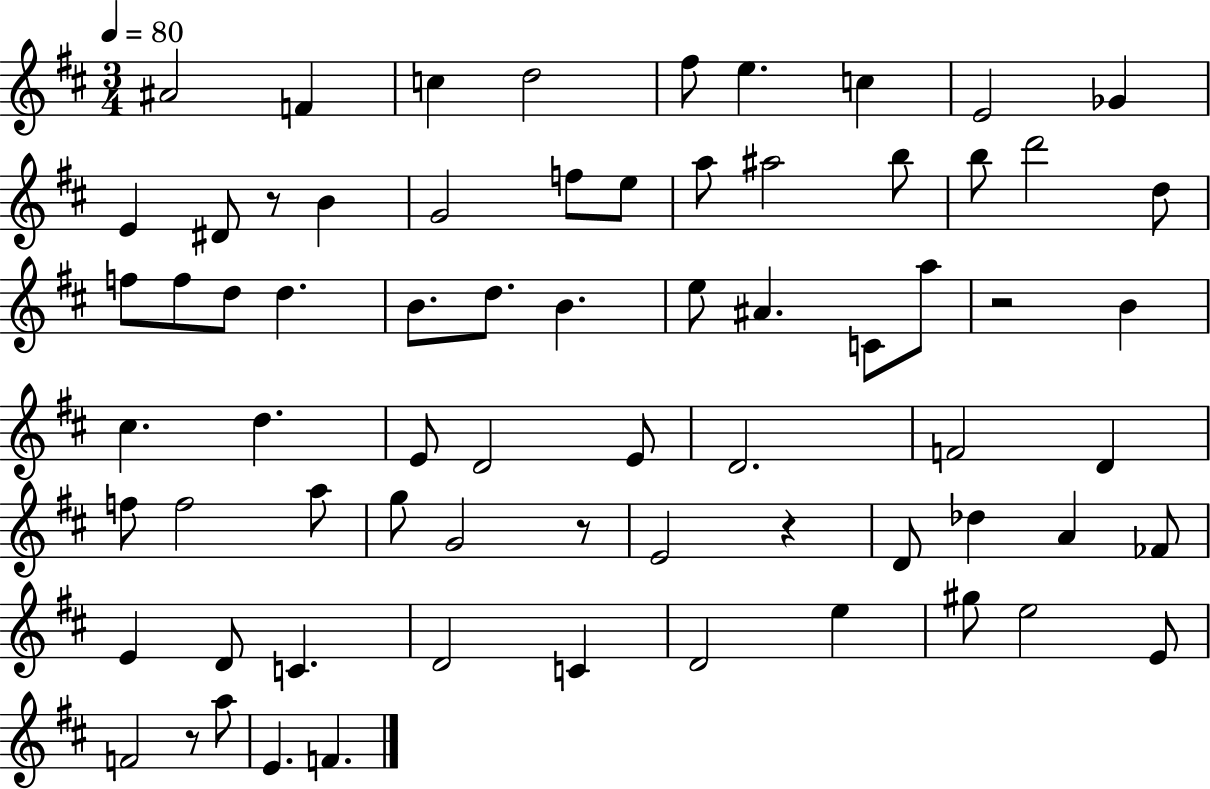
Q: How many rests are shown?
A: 5